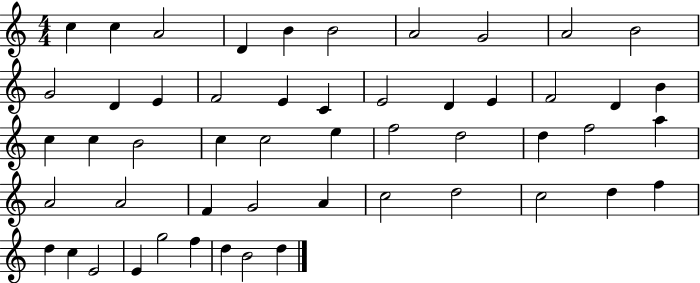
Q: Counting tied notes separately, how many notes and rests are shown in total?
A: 52